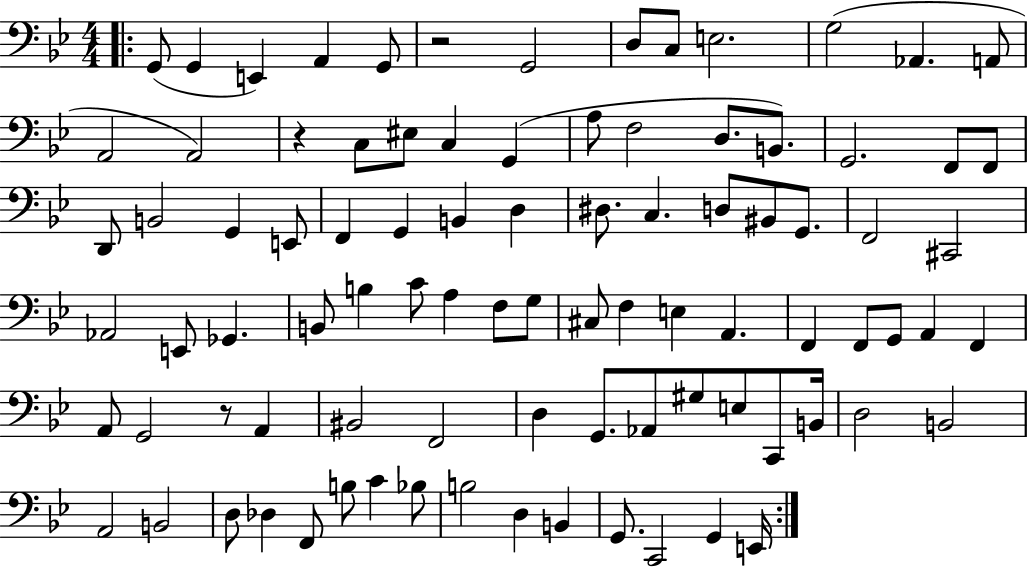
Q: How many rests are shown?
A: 3